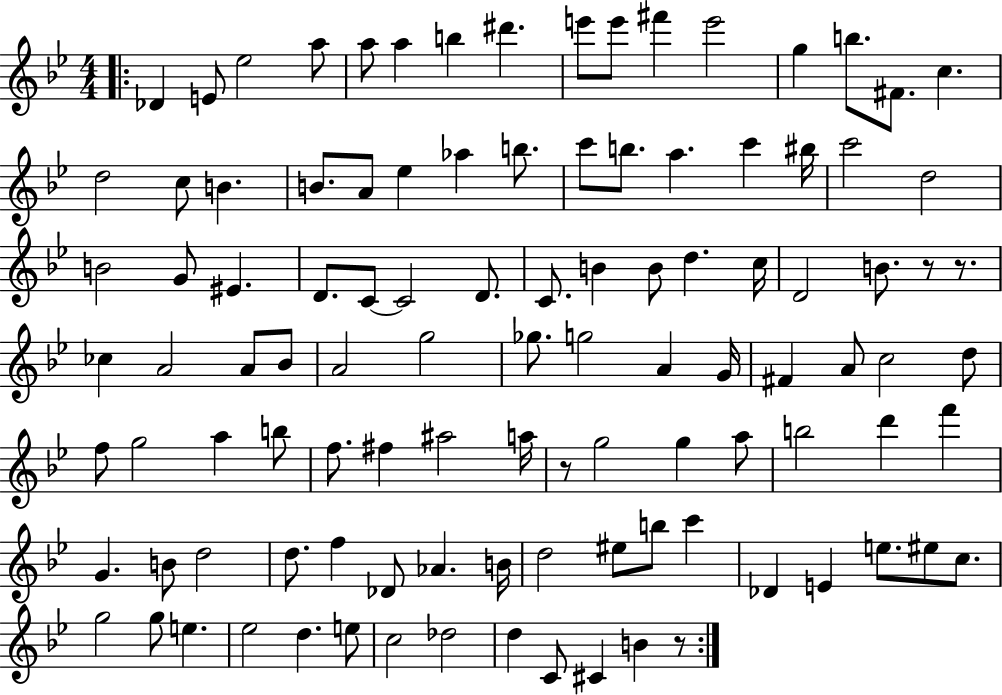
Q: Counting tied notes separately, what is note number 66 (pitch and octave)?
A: A#5